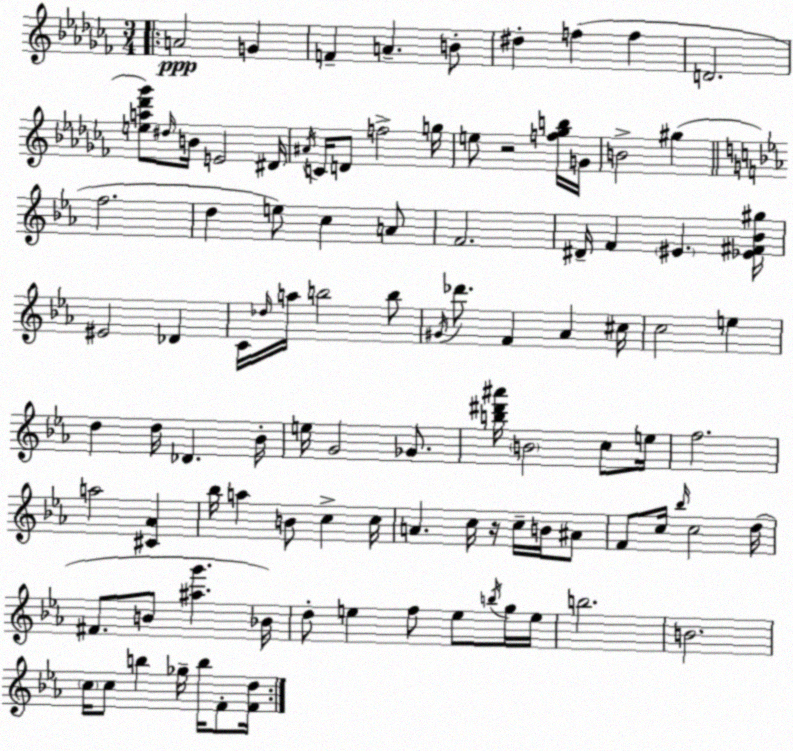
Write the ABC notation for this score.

X:1
T:
M:3/4
L:1/8
K:Abm
|: !ppp!=A4 =G2 | !tenuto!=F2 !tenuto!=A3 .=B | .^d2 (=f2 =f2 | =D6 |
[=e=ad'g']) {^d/2} =B/2 =E4 ^D/2 | {/^A/2} =C/2 =D !accent!=f4 =g/2 | =e z4 [=fg=b]/2 =G/2 | !accent!=B4 (^g2 ||
K:Eb
f6 | d2 =e) c2 =A | F6 | !tenuto!^D/2 F2 ^E3 [_E^FB^g]/2 |
^E4 _D2 | C/2 {_d/2} =a/2 =b4 =b | {/^G/2} _d'3/2 F2 A2 ^c/2 | c4 =e2 |
d2 d/2 _D3 .B/2 | =e/2 G4 _G3/2 | [=b^d'^a']/2 =B4 c =e/2 | f6 |
=a4 [^C_A]2 | b/2 =a2 =B !accent!c2 c/2 | =A3 c/2 z/2 !tenuto!c/2 =B/2 ^A | F c/2 {b/2} c4 (d/2 |
^F3/2 =B [^ag']3 _B/2) | .d =e2 f =e {/=b/2} g/2 =e/2 | =b6 | =B6 |
c/2 c =b2 !tenuto!_g/2 =b/2 .F [Fd]/2 :|